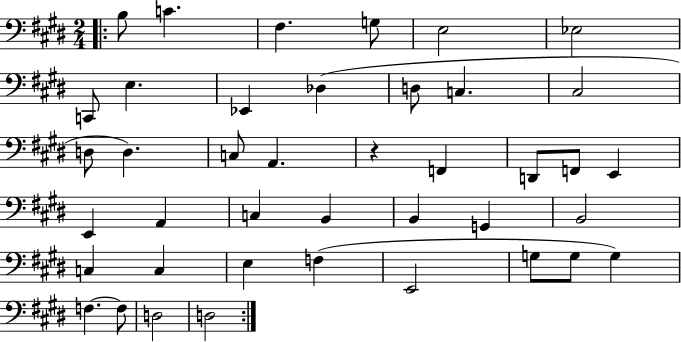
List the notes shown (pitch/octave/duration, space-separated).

B3/e C4/q. F#3/q. G3/e E3/h Eb3/h C2/e E3/q. Eb2/q Db3/q D3/e C3/q. C#3/h D3/e D3/q. C3/e A2/q. R/q F2/q D2/e F2/e E2/q E2/q A2/q C3/q B2/q B2/q G2/q B2/h C3/q C3/q E3/q F3/q E2/h G3/e G3/e G3/q F3/q. F3/e D3/h D3/h